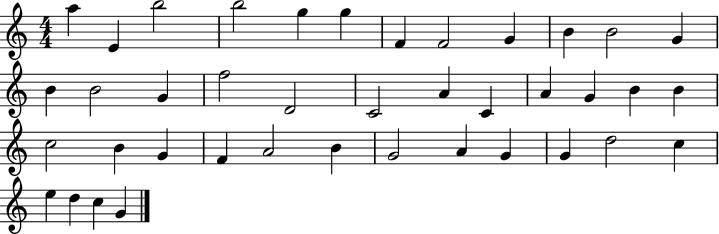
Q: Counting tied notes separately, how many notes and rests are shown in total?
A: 40